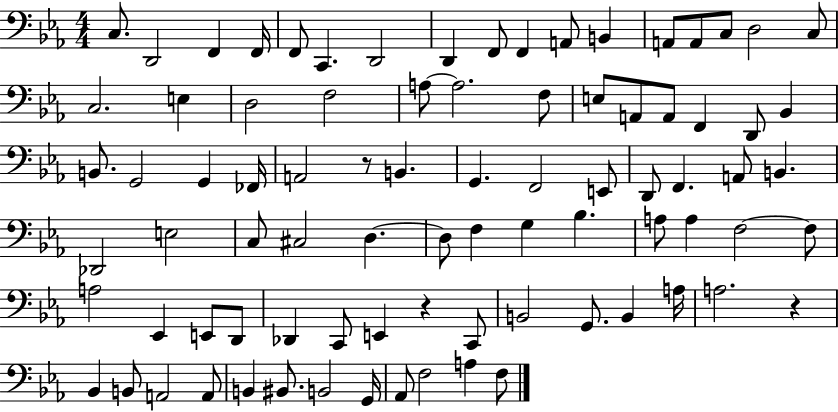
{
  \clef bass
  \numericTimeSignature
  \time 4/4
  \key ees \major
  c8. d,2 f,4 f,16 | f,8 c,4. d,2 | d,4 f,8 f,4 a,8 b,4 | a,8 a,8 c8 d2 c8 | \break c2. e4 | d2 f2 | a8~ a2. f8 | e8 a,8 a,8 f,4 d,8 bes,4 | \break b,8. g,2 g,4 fes,16 | a,2 r8 b,4. | g,4. f,2 e,8 | d,8 f,4. a,8 b,4. | \break des,2 e2 | c8 cis2 d4.~ | d8 f4 g4 bes4. | a8 a4 f2~ f8 | \break a2 ees,4 e,8 d,8 | des,4 c,8 e,4 r4 c,8 | b,2 g,8. b,4 a16 | a2. r4 | \break bes,4 b,8 a,2 a,8 | b,4 bis,8. b,2 g,16 | aes,8 f2 a4 f8 | \bar "|."
}